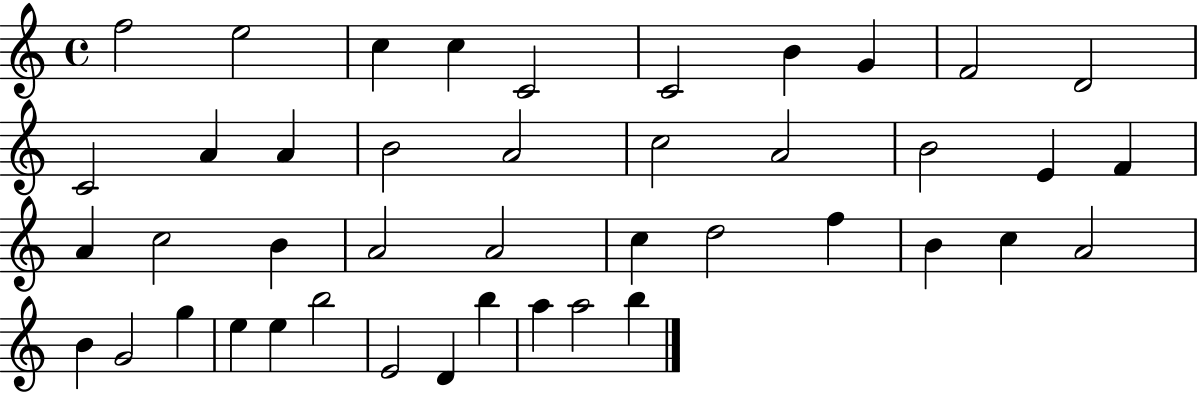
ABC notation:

X:1
T:
M:C
L:1/8
K:C
f4 e4 | c2 c2 C4 | C4 B2 G2 | F4 D4 |
C4 A2 A2 | B4 A4 | c4 A4 | B4 E2 F2 |
A2 c4 B2 | A4 A4 | c2 d4 f2 | B2 c2 A4 |
B2 G4 g2 | e2 e2 b4 | E4 D2 b2 | a2 a4 b2 |]